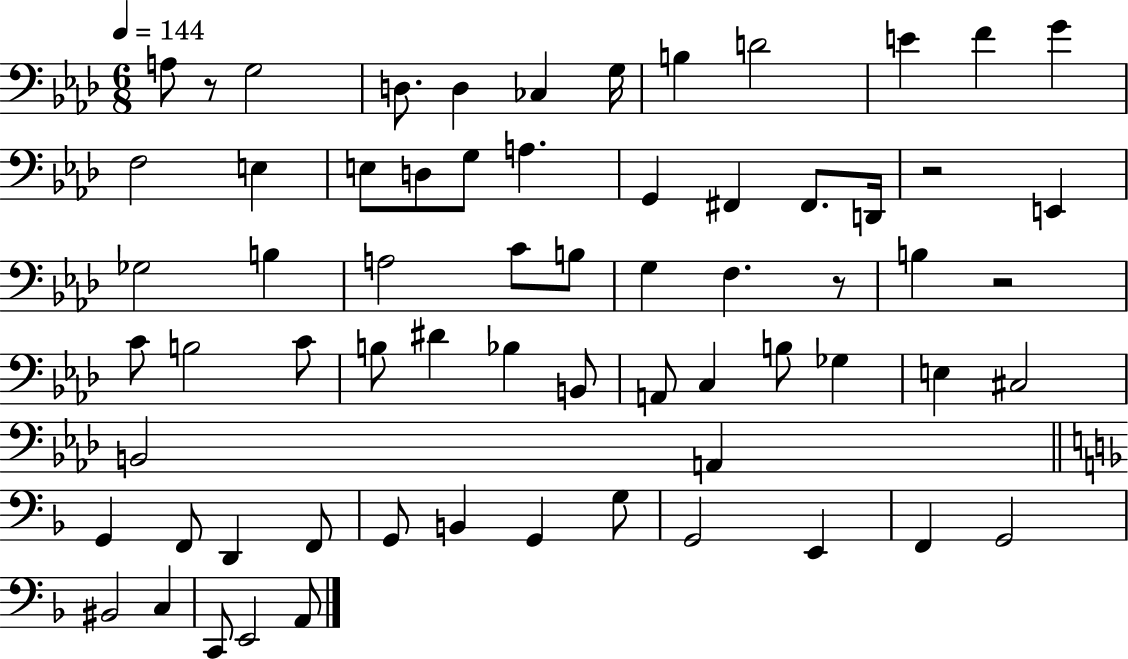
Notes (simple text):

A3/e R/e G3/h D3/e. D3/q Cb3/q G3/s B3/q D4/h E4/q F4/q G4/q F3/h E3/q E3/e D3/e G3/e A3/q. G2/q F#2/q F#2/e. D2/s R/h E2/q Gb3/h B3/q A3/h C4/e B3/e G3/q F3/q. R/e B3/q R/h C4/e B3/h C4/e B3/e D#4/q Bb3/q B2/e A2/e C3/q B3/e Gb3/q E3/q C#3/h B2/h A2/q G2/q F2/e D2/q F2/e G2/e B2/q G2/q G3/e G2/h E2/q F2/q G2/h B#2/h C3/q C2/e E2/h A2/e